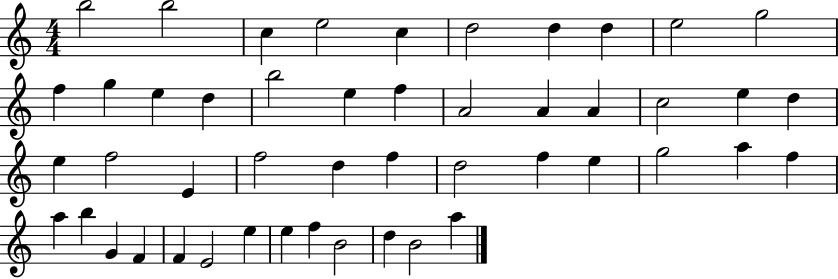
B5/h B5/h C5/q E5/h C5/q D5/h D5/q D5/q E5/h G5/h F5/q G5/q E5/q D5/q B5/h E5/q F5/q A4/h A4/q A4/q C5/h E5/q D5/q E5/q F5/h E4/q F5/h D5/q F5/q D5/h F5/q E5/q G5/h A5/q F5/q A5/q B5/q G4/q F4/q F4/q E4/h E5/q E5/q F5/q B4/h D5/q B4/h A5/q